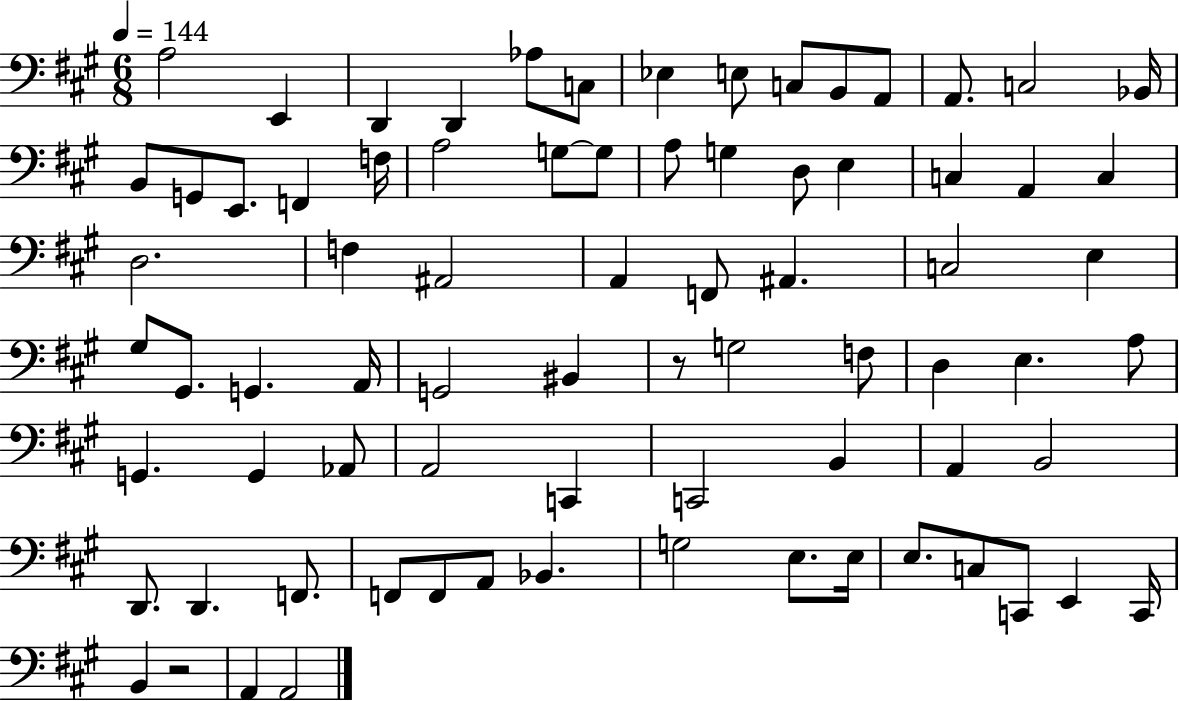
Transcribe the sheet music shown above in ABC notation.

X:1
T:
M:6/8
L:1/8
Q:1/4=144
K:A clef=bass
A,4 E,,2 | D,,2 D,,2 _A, =C, | _E,2 =E, =C, B,, A,, | A,,3/2 =C,4 _B,,/2 |
B,, =G,, E,,3/2 =F,,2 =F,/2 | A,4 =G,- =G, | A, =G,2 D, E,2 | =C,2 A,,2 =C,2 |
D,6 | =F,2 ^A,,4 | A,,2 =F,, ^A,,3 | =C,4 E,2 |
G, G,,3/2 =G,,3 A,,/2 | =G,,4 ^B,,2 | z =G,4 =F, | D,2 E,3 A, |
=G,,3 =G,,2 _A,, | A,,4 =C,,2 | =C,,4 B,,2 | A,,2 B,,4 |
D,,3/2 D,,3 =F,,3/2 | =F,, =F,, A,, _B,,3 | =G,4 E,3/2 E,/2 | E,3/2 =C, =C,, E,,2 =C,,/2 |
B,,2 z4 | A,,2 A,,4 |]